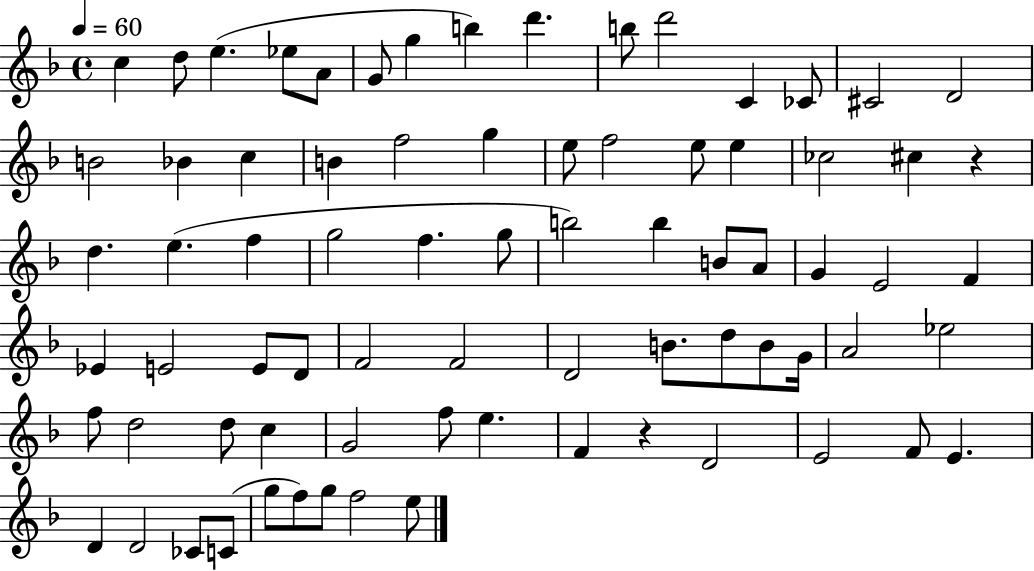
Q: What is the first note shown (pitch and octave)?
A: C5